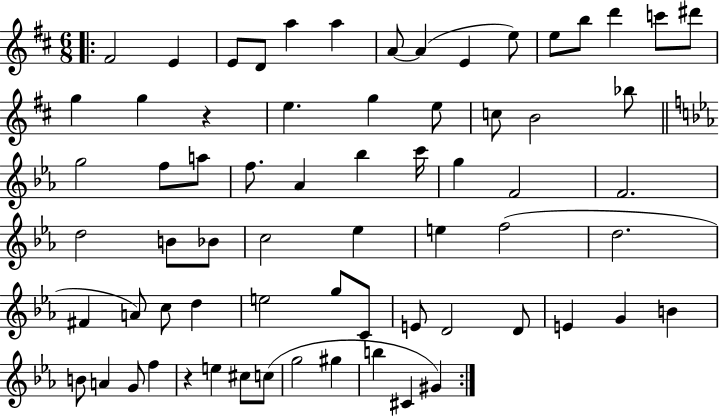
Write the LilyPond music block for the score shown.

{
  \clef treble
  \numericTimeSignature
  \time 6/8
  \key d \major
  \repeat volta 2 { \bar ".|:" fis'2 e'4 | e'8 d'8 a''4 a''4 | a'8~ a'4( e'4 e''8) | e''8 b''8 d'''4 c'''8 dis'''8 | \break g''4 g''4 r4 | e''4. g''4 e''8 | c''8 b'2 bes''8 | \bar "||" \break \key ees \major g''2 f''8 a''8 | f''8. aes'4 bes''4 c'''16 | g''4 f'2 | f'2. | \break d''2 b'8 bes'8 | c''2 ees''4 | e''4 f''2( | d''2. | \break fis'4 a'8) c''8 d''4 | e''2 g''8 c'8 | e'8 d'2 d'8 | e'4 g'4 b'4 | \break b'8 a'4 g'8 f''4 | r4 e''4 cis''8 c''8( | g''2 gis''4 | b''4 cis'4 gis'4) | \break }
}